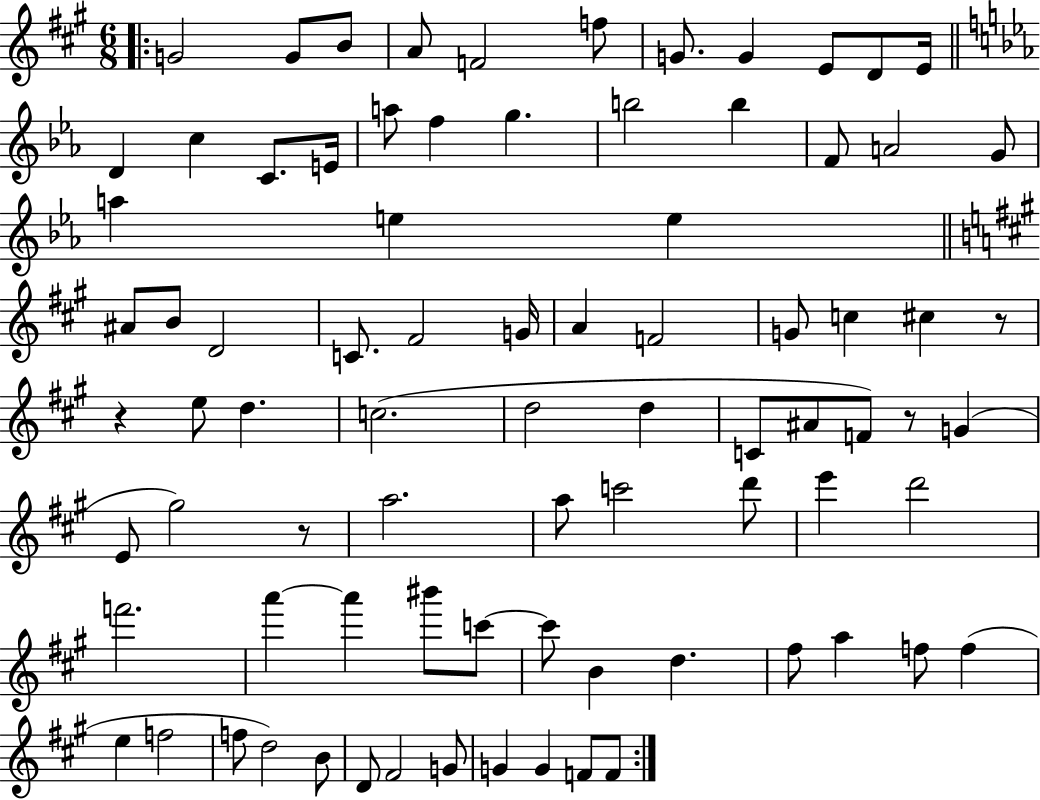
X:1
T:
M:6/8
L:1/8
K:A
|: =G4 =G B | A =F4 =f | =G3/2 =G2 E D E/2 ||
K:Eb
D2 c2 C3/2 =E/2 | =a f2 g3 | =b4 =b2 | F =A4 G |
=a2 =e2 =e2 ||
K:A
^A B D4 | =C3/2 F4 =G/2 | A2 =F4 | =G =c2 ^c2 z |
z2 e d3 | (=c6 | d4 d2 | =C ^A =F) z (=G2 |
E g4) z | a6 | a =c'4 d' | e'2 d'4 |
=f'6 | a'2- a'2 ^b' =c'- | =c' B2 d3 | f a2 =f (=f2 |
e2 =f4 | =f d4) B | D F4 =G | =G2 =G2 =F =F :|